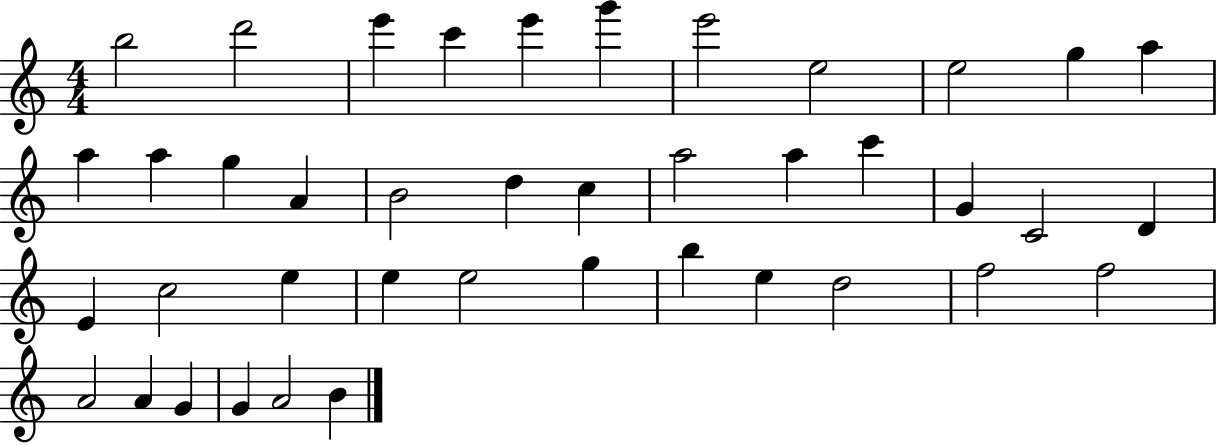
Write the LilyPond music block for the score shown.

{
  \clef treble
  \numericTimeSignature
  \time 4/4
  \key c \major
  b''2 d'''2 | e'''4 c'''4 e'''4 g'''4 | e'''2 e''2 | e''2 g''4 a''4 | \break a''4 a''4 g''4 a'4 | b'2 d''4 c''4 | a''2 a''4 c'''4 | g'4 c'2 d'4 | \break e'4 c''2 e''4 | e''4 e''2 g''4 | b''4 e''4 d''2 | f''2 f''2 | \break a'2 a'4 g'4 | g'4 a'2 b'4 | \bar "|."
}